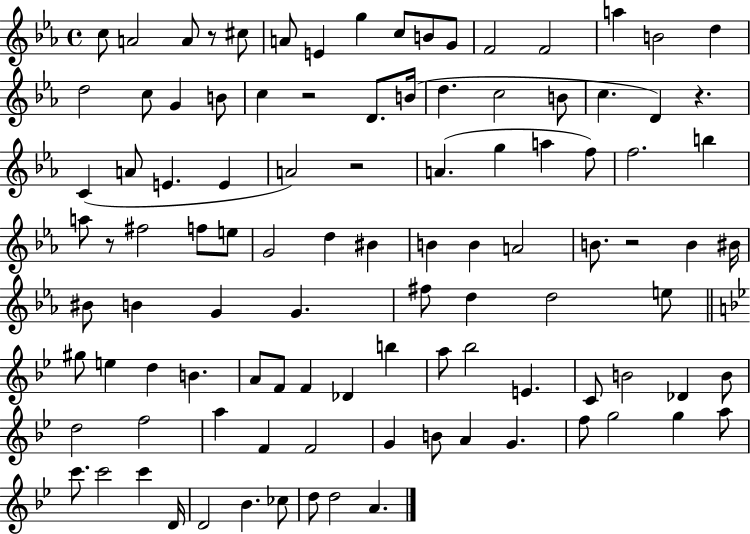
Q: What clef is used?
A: treble